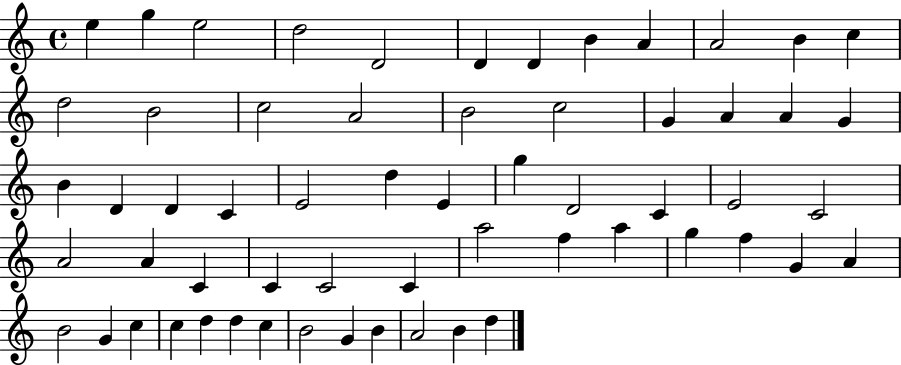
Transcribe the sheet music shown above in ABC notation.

X:1
T:
M:C
L:1/8
K:C
e2 g2 e4 | d4 D4 | D2 D2 B2 A2 | A4 B2 c2 |
d4 B4 | c4 A4 | B4 c4 | G2 A2 A2 G2 |
B2 D2 D2 C2 | E4 d2 E2 | g2 D4 C2 | E4 C4 |
A4 A2 C2 | C2 C4 C2 | a4 f2 a2 | g2 f2 G2 A2 |
B4 G2 c2 | c2 d2 d2 c2 | B4 G2 B2 | A4 B2 d2 |]